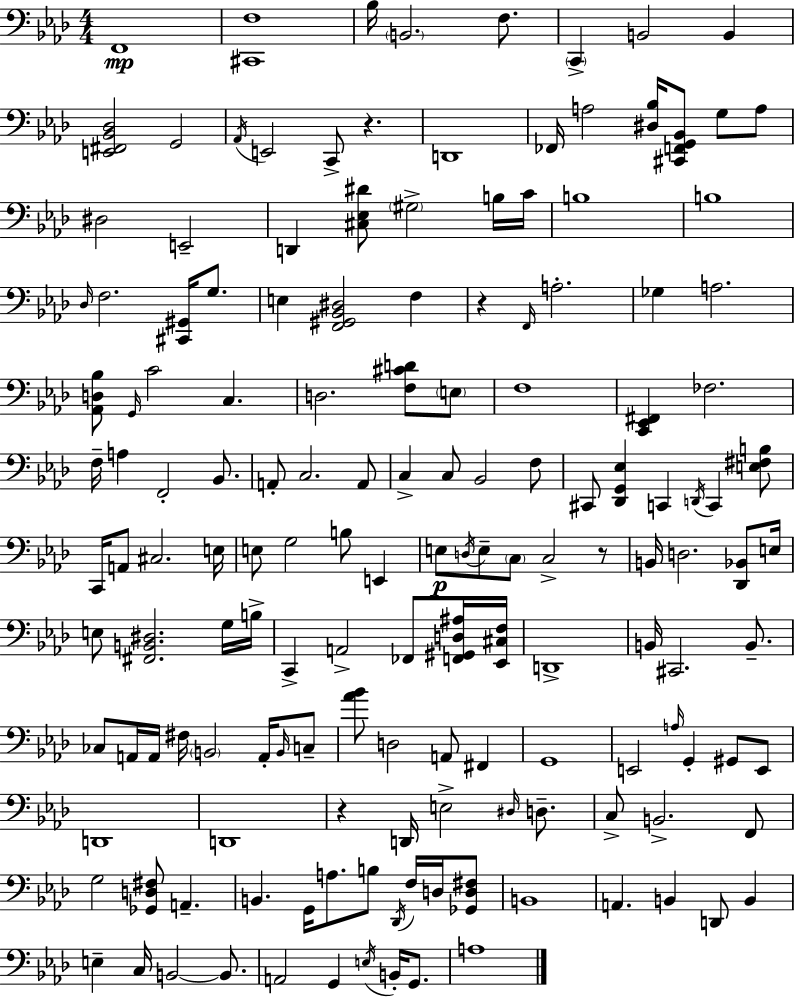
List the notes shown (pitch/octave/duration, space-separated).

F2/w [C#2,F3]/w Bb3/s B2/h. F3/e. C2/q B2/h B2/q [E2,F#2,Bb2,Db3]/h G2/h {Ab2/s} E2/h C2/e R/q. D2/w Fb2/s A3/h [D#3,Bb3]/s [C#2,F2,G2,Bb2]/e G3/e A3/e D#3/h E2/h D2/q [C#3,Eb3,D#4]/e G#3/h B3/s C4/s B3/w B3/w {Db3/s} F3/h. [C#2,G#2]/s G3/e. E3/q [F2,G#2,Bb2,D#3]/h F3/q R/q {F2/s} A3/h. Gb3/q A3/h. [Ab2,D3,Bb3]/e {G2/s} C4/h C3/q. D3/h. [F3,C#4,D4]/e E3/e F3/w [C2,Eb2,F#2]/q Fb3/h. F3/s A3/q F2/h Bb2/e. A2/e C3/h. A2/e C3/q C3/e Bb2/h F3/e C#2/e [Db2,G2,Eb3]/q C2/q {D2/s} C2/q [E3,F#3,B3]/e C2/s A2/e C#3/h. E3/s E3/e G3/h B3/e E2/q E3/e {D3/s} E3/e C3/e C3/h R/e B2/s D3/h. [Db2,Bb2]/e E3/s E3/e [F#2,B2,D#3]/h. G3/s B3/s C2/q A2/h Fb2/e [F2,G#2,D3,A#3]/s [Eb2,C#3,F3]/s D2/w B2/s C#2/h. B2/e. Cb3/e A2/s A2/s F#3/s B2/h A2/s {B2/s} C3/e [Ab4,Bb4]/e D3/h A2/e F#2/q G2/w E2/h {A3/s} G2/q G#2/e E2/e D2/w D2/w R/q D2/s E3/h {D#3/s} D3/e. C3/e B2/h. F2/e G3/h [Gb2,D3,F#3]/e A2/q. B2/q. G2/s A3/e. B3/e {Db2/s} F3/s D3/s [Gb2,D3,F#3]/e B2/w A2/q. B2/q D2/e B2/q E3/q C3/s B2/h B2/e. A2/h G2/q {E3/s} B2/s G2/e. A3/w